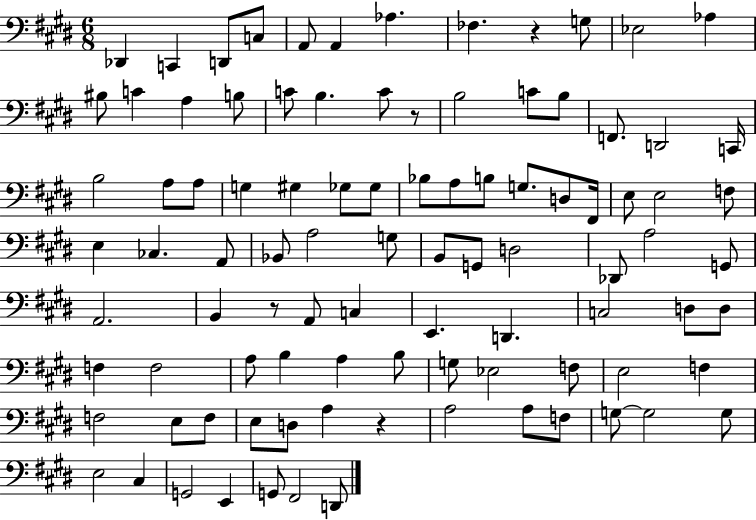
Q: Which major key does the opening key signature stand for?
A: E major